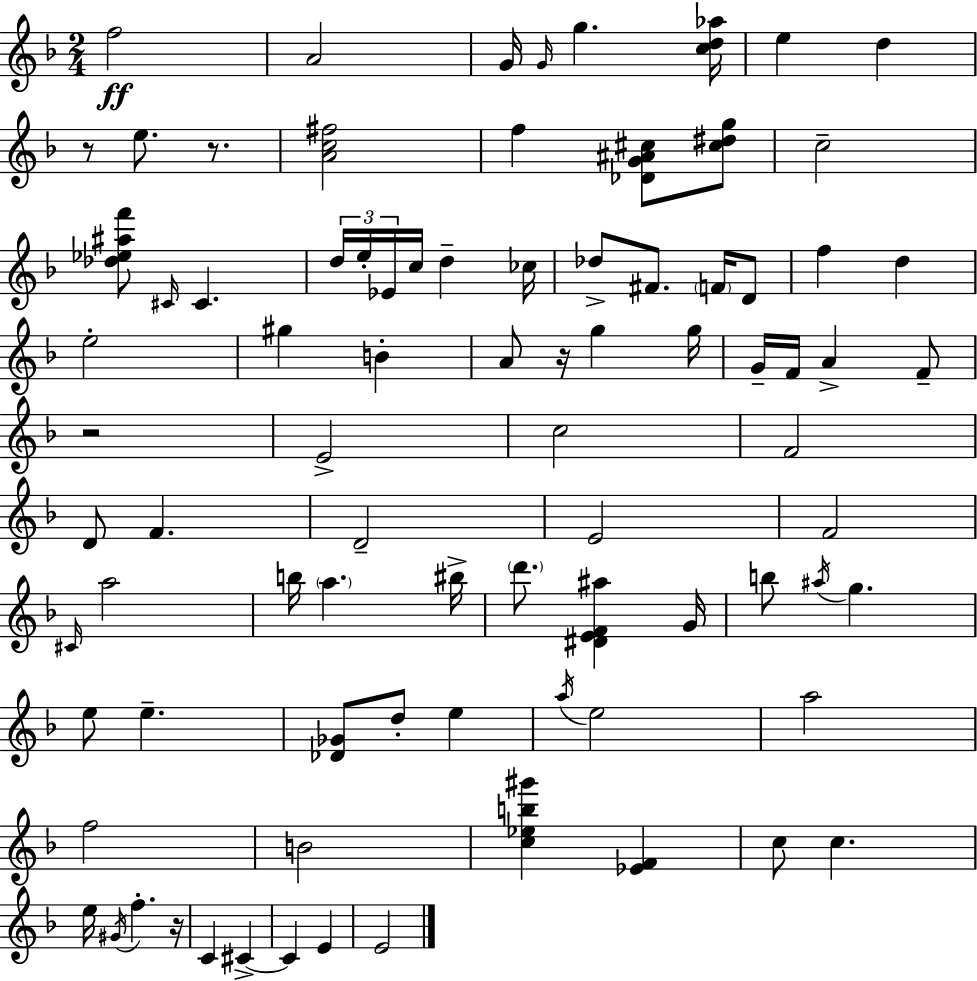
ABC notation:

X:1
T:
M:2/4
L:1/8
K:F
!ff!f4 | A4 | G/2 {G/2} g3 [cd_a]/2 | e2 d2 |
z e3/2 z3/2 | [Ac^f]4 | f2 [_DG^A^c] [^c^dg] | !tenuto!c4 |
[_d_e^af'] {^C/2} ^C3 | (3d/2 .e/2 _E/2 c/2 !tenuto!d2 _c/2 | !accent!_d ^F3/2 =F/2 =D | f2 d2 |
.e4 | ^g2 .=B2 | A z/2 g2 g/2 | !tenuto!G/2 F/2 !accent!A2 !tenuto!F |
z4 | !accent!E4 | c4 | F4 |
D F3 | !tenuto!D4 | E4 | F4 |
{^C/2} a4 | =b/2 a3 !accent!^b/2 | d'3/2 [^DEF^a]2 G/2 | =b {/^a/2} g3 |
e !tenuto!e3 | [_D_G] .=d e2 | {/a/2} e4 | a4 |
f4 | =B4 | [c_e=b^g']2 [_EF]2 | c c3 |
e/2 {/^G/2} .f3 z/2 | C2 !accent!^C2- | ^C2 E2 | E4 |]